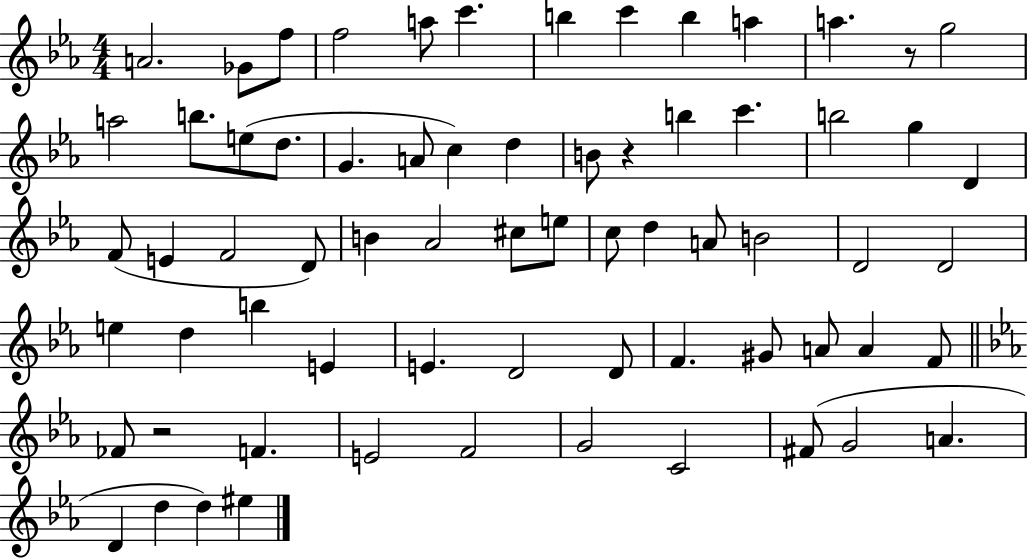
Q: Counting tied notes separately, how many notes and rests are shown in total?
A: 68